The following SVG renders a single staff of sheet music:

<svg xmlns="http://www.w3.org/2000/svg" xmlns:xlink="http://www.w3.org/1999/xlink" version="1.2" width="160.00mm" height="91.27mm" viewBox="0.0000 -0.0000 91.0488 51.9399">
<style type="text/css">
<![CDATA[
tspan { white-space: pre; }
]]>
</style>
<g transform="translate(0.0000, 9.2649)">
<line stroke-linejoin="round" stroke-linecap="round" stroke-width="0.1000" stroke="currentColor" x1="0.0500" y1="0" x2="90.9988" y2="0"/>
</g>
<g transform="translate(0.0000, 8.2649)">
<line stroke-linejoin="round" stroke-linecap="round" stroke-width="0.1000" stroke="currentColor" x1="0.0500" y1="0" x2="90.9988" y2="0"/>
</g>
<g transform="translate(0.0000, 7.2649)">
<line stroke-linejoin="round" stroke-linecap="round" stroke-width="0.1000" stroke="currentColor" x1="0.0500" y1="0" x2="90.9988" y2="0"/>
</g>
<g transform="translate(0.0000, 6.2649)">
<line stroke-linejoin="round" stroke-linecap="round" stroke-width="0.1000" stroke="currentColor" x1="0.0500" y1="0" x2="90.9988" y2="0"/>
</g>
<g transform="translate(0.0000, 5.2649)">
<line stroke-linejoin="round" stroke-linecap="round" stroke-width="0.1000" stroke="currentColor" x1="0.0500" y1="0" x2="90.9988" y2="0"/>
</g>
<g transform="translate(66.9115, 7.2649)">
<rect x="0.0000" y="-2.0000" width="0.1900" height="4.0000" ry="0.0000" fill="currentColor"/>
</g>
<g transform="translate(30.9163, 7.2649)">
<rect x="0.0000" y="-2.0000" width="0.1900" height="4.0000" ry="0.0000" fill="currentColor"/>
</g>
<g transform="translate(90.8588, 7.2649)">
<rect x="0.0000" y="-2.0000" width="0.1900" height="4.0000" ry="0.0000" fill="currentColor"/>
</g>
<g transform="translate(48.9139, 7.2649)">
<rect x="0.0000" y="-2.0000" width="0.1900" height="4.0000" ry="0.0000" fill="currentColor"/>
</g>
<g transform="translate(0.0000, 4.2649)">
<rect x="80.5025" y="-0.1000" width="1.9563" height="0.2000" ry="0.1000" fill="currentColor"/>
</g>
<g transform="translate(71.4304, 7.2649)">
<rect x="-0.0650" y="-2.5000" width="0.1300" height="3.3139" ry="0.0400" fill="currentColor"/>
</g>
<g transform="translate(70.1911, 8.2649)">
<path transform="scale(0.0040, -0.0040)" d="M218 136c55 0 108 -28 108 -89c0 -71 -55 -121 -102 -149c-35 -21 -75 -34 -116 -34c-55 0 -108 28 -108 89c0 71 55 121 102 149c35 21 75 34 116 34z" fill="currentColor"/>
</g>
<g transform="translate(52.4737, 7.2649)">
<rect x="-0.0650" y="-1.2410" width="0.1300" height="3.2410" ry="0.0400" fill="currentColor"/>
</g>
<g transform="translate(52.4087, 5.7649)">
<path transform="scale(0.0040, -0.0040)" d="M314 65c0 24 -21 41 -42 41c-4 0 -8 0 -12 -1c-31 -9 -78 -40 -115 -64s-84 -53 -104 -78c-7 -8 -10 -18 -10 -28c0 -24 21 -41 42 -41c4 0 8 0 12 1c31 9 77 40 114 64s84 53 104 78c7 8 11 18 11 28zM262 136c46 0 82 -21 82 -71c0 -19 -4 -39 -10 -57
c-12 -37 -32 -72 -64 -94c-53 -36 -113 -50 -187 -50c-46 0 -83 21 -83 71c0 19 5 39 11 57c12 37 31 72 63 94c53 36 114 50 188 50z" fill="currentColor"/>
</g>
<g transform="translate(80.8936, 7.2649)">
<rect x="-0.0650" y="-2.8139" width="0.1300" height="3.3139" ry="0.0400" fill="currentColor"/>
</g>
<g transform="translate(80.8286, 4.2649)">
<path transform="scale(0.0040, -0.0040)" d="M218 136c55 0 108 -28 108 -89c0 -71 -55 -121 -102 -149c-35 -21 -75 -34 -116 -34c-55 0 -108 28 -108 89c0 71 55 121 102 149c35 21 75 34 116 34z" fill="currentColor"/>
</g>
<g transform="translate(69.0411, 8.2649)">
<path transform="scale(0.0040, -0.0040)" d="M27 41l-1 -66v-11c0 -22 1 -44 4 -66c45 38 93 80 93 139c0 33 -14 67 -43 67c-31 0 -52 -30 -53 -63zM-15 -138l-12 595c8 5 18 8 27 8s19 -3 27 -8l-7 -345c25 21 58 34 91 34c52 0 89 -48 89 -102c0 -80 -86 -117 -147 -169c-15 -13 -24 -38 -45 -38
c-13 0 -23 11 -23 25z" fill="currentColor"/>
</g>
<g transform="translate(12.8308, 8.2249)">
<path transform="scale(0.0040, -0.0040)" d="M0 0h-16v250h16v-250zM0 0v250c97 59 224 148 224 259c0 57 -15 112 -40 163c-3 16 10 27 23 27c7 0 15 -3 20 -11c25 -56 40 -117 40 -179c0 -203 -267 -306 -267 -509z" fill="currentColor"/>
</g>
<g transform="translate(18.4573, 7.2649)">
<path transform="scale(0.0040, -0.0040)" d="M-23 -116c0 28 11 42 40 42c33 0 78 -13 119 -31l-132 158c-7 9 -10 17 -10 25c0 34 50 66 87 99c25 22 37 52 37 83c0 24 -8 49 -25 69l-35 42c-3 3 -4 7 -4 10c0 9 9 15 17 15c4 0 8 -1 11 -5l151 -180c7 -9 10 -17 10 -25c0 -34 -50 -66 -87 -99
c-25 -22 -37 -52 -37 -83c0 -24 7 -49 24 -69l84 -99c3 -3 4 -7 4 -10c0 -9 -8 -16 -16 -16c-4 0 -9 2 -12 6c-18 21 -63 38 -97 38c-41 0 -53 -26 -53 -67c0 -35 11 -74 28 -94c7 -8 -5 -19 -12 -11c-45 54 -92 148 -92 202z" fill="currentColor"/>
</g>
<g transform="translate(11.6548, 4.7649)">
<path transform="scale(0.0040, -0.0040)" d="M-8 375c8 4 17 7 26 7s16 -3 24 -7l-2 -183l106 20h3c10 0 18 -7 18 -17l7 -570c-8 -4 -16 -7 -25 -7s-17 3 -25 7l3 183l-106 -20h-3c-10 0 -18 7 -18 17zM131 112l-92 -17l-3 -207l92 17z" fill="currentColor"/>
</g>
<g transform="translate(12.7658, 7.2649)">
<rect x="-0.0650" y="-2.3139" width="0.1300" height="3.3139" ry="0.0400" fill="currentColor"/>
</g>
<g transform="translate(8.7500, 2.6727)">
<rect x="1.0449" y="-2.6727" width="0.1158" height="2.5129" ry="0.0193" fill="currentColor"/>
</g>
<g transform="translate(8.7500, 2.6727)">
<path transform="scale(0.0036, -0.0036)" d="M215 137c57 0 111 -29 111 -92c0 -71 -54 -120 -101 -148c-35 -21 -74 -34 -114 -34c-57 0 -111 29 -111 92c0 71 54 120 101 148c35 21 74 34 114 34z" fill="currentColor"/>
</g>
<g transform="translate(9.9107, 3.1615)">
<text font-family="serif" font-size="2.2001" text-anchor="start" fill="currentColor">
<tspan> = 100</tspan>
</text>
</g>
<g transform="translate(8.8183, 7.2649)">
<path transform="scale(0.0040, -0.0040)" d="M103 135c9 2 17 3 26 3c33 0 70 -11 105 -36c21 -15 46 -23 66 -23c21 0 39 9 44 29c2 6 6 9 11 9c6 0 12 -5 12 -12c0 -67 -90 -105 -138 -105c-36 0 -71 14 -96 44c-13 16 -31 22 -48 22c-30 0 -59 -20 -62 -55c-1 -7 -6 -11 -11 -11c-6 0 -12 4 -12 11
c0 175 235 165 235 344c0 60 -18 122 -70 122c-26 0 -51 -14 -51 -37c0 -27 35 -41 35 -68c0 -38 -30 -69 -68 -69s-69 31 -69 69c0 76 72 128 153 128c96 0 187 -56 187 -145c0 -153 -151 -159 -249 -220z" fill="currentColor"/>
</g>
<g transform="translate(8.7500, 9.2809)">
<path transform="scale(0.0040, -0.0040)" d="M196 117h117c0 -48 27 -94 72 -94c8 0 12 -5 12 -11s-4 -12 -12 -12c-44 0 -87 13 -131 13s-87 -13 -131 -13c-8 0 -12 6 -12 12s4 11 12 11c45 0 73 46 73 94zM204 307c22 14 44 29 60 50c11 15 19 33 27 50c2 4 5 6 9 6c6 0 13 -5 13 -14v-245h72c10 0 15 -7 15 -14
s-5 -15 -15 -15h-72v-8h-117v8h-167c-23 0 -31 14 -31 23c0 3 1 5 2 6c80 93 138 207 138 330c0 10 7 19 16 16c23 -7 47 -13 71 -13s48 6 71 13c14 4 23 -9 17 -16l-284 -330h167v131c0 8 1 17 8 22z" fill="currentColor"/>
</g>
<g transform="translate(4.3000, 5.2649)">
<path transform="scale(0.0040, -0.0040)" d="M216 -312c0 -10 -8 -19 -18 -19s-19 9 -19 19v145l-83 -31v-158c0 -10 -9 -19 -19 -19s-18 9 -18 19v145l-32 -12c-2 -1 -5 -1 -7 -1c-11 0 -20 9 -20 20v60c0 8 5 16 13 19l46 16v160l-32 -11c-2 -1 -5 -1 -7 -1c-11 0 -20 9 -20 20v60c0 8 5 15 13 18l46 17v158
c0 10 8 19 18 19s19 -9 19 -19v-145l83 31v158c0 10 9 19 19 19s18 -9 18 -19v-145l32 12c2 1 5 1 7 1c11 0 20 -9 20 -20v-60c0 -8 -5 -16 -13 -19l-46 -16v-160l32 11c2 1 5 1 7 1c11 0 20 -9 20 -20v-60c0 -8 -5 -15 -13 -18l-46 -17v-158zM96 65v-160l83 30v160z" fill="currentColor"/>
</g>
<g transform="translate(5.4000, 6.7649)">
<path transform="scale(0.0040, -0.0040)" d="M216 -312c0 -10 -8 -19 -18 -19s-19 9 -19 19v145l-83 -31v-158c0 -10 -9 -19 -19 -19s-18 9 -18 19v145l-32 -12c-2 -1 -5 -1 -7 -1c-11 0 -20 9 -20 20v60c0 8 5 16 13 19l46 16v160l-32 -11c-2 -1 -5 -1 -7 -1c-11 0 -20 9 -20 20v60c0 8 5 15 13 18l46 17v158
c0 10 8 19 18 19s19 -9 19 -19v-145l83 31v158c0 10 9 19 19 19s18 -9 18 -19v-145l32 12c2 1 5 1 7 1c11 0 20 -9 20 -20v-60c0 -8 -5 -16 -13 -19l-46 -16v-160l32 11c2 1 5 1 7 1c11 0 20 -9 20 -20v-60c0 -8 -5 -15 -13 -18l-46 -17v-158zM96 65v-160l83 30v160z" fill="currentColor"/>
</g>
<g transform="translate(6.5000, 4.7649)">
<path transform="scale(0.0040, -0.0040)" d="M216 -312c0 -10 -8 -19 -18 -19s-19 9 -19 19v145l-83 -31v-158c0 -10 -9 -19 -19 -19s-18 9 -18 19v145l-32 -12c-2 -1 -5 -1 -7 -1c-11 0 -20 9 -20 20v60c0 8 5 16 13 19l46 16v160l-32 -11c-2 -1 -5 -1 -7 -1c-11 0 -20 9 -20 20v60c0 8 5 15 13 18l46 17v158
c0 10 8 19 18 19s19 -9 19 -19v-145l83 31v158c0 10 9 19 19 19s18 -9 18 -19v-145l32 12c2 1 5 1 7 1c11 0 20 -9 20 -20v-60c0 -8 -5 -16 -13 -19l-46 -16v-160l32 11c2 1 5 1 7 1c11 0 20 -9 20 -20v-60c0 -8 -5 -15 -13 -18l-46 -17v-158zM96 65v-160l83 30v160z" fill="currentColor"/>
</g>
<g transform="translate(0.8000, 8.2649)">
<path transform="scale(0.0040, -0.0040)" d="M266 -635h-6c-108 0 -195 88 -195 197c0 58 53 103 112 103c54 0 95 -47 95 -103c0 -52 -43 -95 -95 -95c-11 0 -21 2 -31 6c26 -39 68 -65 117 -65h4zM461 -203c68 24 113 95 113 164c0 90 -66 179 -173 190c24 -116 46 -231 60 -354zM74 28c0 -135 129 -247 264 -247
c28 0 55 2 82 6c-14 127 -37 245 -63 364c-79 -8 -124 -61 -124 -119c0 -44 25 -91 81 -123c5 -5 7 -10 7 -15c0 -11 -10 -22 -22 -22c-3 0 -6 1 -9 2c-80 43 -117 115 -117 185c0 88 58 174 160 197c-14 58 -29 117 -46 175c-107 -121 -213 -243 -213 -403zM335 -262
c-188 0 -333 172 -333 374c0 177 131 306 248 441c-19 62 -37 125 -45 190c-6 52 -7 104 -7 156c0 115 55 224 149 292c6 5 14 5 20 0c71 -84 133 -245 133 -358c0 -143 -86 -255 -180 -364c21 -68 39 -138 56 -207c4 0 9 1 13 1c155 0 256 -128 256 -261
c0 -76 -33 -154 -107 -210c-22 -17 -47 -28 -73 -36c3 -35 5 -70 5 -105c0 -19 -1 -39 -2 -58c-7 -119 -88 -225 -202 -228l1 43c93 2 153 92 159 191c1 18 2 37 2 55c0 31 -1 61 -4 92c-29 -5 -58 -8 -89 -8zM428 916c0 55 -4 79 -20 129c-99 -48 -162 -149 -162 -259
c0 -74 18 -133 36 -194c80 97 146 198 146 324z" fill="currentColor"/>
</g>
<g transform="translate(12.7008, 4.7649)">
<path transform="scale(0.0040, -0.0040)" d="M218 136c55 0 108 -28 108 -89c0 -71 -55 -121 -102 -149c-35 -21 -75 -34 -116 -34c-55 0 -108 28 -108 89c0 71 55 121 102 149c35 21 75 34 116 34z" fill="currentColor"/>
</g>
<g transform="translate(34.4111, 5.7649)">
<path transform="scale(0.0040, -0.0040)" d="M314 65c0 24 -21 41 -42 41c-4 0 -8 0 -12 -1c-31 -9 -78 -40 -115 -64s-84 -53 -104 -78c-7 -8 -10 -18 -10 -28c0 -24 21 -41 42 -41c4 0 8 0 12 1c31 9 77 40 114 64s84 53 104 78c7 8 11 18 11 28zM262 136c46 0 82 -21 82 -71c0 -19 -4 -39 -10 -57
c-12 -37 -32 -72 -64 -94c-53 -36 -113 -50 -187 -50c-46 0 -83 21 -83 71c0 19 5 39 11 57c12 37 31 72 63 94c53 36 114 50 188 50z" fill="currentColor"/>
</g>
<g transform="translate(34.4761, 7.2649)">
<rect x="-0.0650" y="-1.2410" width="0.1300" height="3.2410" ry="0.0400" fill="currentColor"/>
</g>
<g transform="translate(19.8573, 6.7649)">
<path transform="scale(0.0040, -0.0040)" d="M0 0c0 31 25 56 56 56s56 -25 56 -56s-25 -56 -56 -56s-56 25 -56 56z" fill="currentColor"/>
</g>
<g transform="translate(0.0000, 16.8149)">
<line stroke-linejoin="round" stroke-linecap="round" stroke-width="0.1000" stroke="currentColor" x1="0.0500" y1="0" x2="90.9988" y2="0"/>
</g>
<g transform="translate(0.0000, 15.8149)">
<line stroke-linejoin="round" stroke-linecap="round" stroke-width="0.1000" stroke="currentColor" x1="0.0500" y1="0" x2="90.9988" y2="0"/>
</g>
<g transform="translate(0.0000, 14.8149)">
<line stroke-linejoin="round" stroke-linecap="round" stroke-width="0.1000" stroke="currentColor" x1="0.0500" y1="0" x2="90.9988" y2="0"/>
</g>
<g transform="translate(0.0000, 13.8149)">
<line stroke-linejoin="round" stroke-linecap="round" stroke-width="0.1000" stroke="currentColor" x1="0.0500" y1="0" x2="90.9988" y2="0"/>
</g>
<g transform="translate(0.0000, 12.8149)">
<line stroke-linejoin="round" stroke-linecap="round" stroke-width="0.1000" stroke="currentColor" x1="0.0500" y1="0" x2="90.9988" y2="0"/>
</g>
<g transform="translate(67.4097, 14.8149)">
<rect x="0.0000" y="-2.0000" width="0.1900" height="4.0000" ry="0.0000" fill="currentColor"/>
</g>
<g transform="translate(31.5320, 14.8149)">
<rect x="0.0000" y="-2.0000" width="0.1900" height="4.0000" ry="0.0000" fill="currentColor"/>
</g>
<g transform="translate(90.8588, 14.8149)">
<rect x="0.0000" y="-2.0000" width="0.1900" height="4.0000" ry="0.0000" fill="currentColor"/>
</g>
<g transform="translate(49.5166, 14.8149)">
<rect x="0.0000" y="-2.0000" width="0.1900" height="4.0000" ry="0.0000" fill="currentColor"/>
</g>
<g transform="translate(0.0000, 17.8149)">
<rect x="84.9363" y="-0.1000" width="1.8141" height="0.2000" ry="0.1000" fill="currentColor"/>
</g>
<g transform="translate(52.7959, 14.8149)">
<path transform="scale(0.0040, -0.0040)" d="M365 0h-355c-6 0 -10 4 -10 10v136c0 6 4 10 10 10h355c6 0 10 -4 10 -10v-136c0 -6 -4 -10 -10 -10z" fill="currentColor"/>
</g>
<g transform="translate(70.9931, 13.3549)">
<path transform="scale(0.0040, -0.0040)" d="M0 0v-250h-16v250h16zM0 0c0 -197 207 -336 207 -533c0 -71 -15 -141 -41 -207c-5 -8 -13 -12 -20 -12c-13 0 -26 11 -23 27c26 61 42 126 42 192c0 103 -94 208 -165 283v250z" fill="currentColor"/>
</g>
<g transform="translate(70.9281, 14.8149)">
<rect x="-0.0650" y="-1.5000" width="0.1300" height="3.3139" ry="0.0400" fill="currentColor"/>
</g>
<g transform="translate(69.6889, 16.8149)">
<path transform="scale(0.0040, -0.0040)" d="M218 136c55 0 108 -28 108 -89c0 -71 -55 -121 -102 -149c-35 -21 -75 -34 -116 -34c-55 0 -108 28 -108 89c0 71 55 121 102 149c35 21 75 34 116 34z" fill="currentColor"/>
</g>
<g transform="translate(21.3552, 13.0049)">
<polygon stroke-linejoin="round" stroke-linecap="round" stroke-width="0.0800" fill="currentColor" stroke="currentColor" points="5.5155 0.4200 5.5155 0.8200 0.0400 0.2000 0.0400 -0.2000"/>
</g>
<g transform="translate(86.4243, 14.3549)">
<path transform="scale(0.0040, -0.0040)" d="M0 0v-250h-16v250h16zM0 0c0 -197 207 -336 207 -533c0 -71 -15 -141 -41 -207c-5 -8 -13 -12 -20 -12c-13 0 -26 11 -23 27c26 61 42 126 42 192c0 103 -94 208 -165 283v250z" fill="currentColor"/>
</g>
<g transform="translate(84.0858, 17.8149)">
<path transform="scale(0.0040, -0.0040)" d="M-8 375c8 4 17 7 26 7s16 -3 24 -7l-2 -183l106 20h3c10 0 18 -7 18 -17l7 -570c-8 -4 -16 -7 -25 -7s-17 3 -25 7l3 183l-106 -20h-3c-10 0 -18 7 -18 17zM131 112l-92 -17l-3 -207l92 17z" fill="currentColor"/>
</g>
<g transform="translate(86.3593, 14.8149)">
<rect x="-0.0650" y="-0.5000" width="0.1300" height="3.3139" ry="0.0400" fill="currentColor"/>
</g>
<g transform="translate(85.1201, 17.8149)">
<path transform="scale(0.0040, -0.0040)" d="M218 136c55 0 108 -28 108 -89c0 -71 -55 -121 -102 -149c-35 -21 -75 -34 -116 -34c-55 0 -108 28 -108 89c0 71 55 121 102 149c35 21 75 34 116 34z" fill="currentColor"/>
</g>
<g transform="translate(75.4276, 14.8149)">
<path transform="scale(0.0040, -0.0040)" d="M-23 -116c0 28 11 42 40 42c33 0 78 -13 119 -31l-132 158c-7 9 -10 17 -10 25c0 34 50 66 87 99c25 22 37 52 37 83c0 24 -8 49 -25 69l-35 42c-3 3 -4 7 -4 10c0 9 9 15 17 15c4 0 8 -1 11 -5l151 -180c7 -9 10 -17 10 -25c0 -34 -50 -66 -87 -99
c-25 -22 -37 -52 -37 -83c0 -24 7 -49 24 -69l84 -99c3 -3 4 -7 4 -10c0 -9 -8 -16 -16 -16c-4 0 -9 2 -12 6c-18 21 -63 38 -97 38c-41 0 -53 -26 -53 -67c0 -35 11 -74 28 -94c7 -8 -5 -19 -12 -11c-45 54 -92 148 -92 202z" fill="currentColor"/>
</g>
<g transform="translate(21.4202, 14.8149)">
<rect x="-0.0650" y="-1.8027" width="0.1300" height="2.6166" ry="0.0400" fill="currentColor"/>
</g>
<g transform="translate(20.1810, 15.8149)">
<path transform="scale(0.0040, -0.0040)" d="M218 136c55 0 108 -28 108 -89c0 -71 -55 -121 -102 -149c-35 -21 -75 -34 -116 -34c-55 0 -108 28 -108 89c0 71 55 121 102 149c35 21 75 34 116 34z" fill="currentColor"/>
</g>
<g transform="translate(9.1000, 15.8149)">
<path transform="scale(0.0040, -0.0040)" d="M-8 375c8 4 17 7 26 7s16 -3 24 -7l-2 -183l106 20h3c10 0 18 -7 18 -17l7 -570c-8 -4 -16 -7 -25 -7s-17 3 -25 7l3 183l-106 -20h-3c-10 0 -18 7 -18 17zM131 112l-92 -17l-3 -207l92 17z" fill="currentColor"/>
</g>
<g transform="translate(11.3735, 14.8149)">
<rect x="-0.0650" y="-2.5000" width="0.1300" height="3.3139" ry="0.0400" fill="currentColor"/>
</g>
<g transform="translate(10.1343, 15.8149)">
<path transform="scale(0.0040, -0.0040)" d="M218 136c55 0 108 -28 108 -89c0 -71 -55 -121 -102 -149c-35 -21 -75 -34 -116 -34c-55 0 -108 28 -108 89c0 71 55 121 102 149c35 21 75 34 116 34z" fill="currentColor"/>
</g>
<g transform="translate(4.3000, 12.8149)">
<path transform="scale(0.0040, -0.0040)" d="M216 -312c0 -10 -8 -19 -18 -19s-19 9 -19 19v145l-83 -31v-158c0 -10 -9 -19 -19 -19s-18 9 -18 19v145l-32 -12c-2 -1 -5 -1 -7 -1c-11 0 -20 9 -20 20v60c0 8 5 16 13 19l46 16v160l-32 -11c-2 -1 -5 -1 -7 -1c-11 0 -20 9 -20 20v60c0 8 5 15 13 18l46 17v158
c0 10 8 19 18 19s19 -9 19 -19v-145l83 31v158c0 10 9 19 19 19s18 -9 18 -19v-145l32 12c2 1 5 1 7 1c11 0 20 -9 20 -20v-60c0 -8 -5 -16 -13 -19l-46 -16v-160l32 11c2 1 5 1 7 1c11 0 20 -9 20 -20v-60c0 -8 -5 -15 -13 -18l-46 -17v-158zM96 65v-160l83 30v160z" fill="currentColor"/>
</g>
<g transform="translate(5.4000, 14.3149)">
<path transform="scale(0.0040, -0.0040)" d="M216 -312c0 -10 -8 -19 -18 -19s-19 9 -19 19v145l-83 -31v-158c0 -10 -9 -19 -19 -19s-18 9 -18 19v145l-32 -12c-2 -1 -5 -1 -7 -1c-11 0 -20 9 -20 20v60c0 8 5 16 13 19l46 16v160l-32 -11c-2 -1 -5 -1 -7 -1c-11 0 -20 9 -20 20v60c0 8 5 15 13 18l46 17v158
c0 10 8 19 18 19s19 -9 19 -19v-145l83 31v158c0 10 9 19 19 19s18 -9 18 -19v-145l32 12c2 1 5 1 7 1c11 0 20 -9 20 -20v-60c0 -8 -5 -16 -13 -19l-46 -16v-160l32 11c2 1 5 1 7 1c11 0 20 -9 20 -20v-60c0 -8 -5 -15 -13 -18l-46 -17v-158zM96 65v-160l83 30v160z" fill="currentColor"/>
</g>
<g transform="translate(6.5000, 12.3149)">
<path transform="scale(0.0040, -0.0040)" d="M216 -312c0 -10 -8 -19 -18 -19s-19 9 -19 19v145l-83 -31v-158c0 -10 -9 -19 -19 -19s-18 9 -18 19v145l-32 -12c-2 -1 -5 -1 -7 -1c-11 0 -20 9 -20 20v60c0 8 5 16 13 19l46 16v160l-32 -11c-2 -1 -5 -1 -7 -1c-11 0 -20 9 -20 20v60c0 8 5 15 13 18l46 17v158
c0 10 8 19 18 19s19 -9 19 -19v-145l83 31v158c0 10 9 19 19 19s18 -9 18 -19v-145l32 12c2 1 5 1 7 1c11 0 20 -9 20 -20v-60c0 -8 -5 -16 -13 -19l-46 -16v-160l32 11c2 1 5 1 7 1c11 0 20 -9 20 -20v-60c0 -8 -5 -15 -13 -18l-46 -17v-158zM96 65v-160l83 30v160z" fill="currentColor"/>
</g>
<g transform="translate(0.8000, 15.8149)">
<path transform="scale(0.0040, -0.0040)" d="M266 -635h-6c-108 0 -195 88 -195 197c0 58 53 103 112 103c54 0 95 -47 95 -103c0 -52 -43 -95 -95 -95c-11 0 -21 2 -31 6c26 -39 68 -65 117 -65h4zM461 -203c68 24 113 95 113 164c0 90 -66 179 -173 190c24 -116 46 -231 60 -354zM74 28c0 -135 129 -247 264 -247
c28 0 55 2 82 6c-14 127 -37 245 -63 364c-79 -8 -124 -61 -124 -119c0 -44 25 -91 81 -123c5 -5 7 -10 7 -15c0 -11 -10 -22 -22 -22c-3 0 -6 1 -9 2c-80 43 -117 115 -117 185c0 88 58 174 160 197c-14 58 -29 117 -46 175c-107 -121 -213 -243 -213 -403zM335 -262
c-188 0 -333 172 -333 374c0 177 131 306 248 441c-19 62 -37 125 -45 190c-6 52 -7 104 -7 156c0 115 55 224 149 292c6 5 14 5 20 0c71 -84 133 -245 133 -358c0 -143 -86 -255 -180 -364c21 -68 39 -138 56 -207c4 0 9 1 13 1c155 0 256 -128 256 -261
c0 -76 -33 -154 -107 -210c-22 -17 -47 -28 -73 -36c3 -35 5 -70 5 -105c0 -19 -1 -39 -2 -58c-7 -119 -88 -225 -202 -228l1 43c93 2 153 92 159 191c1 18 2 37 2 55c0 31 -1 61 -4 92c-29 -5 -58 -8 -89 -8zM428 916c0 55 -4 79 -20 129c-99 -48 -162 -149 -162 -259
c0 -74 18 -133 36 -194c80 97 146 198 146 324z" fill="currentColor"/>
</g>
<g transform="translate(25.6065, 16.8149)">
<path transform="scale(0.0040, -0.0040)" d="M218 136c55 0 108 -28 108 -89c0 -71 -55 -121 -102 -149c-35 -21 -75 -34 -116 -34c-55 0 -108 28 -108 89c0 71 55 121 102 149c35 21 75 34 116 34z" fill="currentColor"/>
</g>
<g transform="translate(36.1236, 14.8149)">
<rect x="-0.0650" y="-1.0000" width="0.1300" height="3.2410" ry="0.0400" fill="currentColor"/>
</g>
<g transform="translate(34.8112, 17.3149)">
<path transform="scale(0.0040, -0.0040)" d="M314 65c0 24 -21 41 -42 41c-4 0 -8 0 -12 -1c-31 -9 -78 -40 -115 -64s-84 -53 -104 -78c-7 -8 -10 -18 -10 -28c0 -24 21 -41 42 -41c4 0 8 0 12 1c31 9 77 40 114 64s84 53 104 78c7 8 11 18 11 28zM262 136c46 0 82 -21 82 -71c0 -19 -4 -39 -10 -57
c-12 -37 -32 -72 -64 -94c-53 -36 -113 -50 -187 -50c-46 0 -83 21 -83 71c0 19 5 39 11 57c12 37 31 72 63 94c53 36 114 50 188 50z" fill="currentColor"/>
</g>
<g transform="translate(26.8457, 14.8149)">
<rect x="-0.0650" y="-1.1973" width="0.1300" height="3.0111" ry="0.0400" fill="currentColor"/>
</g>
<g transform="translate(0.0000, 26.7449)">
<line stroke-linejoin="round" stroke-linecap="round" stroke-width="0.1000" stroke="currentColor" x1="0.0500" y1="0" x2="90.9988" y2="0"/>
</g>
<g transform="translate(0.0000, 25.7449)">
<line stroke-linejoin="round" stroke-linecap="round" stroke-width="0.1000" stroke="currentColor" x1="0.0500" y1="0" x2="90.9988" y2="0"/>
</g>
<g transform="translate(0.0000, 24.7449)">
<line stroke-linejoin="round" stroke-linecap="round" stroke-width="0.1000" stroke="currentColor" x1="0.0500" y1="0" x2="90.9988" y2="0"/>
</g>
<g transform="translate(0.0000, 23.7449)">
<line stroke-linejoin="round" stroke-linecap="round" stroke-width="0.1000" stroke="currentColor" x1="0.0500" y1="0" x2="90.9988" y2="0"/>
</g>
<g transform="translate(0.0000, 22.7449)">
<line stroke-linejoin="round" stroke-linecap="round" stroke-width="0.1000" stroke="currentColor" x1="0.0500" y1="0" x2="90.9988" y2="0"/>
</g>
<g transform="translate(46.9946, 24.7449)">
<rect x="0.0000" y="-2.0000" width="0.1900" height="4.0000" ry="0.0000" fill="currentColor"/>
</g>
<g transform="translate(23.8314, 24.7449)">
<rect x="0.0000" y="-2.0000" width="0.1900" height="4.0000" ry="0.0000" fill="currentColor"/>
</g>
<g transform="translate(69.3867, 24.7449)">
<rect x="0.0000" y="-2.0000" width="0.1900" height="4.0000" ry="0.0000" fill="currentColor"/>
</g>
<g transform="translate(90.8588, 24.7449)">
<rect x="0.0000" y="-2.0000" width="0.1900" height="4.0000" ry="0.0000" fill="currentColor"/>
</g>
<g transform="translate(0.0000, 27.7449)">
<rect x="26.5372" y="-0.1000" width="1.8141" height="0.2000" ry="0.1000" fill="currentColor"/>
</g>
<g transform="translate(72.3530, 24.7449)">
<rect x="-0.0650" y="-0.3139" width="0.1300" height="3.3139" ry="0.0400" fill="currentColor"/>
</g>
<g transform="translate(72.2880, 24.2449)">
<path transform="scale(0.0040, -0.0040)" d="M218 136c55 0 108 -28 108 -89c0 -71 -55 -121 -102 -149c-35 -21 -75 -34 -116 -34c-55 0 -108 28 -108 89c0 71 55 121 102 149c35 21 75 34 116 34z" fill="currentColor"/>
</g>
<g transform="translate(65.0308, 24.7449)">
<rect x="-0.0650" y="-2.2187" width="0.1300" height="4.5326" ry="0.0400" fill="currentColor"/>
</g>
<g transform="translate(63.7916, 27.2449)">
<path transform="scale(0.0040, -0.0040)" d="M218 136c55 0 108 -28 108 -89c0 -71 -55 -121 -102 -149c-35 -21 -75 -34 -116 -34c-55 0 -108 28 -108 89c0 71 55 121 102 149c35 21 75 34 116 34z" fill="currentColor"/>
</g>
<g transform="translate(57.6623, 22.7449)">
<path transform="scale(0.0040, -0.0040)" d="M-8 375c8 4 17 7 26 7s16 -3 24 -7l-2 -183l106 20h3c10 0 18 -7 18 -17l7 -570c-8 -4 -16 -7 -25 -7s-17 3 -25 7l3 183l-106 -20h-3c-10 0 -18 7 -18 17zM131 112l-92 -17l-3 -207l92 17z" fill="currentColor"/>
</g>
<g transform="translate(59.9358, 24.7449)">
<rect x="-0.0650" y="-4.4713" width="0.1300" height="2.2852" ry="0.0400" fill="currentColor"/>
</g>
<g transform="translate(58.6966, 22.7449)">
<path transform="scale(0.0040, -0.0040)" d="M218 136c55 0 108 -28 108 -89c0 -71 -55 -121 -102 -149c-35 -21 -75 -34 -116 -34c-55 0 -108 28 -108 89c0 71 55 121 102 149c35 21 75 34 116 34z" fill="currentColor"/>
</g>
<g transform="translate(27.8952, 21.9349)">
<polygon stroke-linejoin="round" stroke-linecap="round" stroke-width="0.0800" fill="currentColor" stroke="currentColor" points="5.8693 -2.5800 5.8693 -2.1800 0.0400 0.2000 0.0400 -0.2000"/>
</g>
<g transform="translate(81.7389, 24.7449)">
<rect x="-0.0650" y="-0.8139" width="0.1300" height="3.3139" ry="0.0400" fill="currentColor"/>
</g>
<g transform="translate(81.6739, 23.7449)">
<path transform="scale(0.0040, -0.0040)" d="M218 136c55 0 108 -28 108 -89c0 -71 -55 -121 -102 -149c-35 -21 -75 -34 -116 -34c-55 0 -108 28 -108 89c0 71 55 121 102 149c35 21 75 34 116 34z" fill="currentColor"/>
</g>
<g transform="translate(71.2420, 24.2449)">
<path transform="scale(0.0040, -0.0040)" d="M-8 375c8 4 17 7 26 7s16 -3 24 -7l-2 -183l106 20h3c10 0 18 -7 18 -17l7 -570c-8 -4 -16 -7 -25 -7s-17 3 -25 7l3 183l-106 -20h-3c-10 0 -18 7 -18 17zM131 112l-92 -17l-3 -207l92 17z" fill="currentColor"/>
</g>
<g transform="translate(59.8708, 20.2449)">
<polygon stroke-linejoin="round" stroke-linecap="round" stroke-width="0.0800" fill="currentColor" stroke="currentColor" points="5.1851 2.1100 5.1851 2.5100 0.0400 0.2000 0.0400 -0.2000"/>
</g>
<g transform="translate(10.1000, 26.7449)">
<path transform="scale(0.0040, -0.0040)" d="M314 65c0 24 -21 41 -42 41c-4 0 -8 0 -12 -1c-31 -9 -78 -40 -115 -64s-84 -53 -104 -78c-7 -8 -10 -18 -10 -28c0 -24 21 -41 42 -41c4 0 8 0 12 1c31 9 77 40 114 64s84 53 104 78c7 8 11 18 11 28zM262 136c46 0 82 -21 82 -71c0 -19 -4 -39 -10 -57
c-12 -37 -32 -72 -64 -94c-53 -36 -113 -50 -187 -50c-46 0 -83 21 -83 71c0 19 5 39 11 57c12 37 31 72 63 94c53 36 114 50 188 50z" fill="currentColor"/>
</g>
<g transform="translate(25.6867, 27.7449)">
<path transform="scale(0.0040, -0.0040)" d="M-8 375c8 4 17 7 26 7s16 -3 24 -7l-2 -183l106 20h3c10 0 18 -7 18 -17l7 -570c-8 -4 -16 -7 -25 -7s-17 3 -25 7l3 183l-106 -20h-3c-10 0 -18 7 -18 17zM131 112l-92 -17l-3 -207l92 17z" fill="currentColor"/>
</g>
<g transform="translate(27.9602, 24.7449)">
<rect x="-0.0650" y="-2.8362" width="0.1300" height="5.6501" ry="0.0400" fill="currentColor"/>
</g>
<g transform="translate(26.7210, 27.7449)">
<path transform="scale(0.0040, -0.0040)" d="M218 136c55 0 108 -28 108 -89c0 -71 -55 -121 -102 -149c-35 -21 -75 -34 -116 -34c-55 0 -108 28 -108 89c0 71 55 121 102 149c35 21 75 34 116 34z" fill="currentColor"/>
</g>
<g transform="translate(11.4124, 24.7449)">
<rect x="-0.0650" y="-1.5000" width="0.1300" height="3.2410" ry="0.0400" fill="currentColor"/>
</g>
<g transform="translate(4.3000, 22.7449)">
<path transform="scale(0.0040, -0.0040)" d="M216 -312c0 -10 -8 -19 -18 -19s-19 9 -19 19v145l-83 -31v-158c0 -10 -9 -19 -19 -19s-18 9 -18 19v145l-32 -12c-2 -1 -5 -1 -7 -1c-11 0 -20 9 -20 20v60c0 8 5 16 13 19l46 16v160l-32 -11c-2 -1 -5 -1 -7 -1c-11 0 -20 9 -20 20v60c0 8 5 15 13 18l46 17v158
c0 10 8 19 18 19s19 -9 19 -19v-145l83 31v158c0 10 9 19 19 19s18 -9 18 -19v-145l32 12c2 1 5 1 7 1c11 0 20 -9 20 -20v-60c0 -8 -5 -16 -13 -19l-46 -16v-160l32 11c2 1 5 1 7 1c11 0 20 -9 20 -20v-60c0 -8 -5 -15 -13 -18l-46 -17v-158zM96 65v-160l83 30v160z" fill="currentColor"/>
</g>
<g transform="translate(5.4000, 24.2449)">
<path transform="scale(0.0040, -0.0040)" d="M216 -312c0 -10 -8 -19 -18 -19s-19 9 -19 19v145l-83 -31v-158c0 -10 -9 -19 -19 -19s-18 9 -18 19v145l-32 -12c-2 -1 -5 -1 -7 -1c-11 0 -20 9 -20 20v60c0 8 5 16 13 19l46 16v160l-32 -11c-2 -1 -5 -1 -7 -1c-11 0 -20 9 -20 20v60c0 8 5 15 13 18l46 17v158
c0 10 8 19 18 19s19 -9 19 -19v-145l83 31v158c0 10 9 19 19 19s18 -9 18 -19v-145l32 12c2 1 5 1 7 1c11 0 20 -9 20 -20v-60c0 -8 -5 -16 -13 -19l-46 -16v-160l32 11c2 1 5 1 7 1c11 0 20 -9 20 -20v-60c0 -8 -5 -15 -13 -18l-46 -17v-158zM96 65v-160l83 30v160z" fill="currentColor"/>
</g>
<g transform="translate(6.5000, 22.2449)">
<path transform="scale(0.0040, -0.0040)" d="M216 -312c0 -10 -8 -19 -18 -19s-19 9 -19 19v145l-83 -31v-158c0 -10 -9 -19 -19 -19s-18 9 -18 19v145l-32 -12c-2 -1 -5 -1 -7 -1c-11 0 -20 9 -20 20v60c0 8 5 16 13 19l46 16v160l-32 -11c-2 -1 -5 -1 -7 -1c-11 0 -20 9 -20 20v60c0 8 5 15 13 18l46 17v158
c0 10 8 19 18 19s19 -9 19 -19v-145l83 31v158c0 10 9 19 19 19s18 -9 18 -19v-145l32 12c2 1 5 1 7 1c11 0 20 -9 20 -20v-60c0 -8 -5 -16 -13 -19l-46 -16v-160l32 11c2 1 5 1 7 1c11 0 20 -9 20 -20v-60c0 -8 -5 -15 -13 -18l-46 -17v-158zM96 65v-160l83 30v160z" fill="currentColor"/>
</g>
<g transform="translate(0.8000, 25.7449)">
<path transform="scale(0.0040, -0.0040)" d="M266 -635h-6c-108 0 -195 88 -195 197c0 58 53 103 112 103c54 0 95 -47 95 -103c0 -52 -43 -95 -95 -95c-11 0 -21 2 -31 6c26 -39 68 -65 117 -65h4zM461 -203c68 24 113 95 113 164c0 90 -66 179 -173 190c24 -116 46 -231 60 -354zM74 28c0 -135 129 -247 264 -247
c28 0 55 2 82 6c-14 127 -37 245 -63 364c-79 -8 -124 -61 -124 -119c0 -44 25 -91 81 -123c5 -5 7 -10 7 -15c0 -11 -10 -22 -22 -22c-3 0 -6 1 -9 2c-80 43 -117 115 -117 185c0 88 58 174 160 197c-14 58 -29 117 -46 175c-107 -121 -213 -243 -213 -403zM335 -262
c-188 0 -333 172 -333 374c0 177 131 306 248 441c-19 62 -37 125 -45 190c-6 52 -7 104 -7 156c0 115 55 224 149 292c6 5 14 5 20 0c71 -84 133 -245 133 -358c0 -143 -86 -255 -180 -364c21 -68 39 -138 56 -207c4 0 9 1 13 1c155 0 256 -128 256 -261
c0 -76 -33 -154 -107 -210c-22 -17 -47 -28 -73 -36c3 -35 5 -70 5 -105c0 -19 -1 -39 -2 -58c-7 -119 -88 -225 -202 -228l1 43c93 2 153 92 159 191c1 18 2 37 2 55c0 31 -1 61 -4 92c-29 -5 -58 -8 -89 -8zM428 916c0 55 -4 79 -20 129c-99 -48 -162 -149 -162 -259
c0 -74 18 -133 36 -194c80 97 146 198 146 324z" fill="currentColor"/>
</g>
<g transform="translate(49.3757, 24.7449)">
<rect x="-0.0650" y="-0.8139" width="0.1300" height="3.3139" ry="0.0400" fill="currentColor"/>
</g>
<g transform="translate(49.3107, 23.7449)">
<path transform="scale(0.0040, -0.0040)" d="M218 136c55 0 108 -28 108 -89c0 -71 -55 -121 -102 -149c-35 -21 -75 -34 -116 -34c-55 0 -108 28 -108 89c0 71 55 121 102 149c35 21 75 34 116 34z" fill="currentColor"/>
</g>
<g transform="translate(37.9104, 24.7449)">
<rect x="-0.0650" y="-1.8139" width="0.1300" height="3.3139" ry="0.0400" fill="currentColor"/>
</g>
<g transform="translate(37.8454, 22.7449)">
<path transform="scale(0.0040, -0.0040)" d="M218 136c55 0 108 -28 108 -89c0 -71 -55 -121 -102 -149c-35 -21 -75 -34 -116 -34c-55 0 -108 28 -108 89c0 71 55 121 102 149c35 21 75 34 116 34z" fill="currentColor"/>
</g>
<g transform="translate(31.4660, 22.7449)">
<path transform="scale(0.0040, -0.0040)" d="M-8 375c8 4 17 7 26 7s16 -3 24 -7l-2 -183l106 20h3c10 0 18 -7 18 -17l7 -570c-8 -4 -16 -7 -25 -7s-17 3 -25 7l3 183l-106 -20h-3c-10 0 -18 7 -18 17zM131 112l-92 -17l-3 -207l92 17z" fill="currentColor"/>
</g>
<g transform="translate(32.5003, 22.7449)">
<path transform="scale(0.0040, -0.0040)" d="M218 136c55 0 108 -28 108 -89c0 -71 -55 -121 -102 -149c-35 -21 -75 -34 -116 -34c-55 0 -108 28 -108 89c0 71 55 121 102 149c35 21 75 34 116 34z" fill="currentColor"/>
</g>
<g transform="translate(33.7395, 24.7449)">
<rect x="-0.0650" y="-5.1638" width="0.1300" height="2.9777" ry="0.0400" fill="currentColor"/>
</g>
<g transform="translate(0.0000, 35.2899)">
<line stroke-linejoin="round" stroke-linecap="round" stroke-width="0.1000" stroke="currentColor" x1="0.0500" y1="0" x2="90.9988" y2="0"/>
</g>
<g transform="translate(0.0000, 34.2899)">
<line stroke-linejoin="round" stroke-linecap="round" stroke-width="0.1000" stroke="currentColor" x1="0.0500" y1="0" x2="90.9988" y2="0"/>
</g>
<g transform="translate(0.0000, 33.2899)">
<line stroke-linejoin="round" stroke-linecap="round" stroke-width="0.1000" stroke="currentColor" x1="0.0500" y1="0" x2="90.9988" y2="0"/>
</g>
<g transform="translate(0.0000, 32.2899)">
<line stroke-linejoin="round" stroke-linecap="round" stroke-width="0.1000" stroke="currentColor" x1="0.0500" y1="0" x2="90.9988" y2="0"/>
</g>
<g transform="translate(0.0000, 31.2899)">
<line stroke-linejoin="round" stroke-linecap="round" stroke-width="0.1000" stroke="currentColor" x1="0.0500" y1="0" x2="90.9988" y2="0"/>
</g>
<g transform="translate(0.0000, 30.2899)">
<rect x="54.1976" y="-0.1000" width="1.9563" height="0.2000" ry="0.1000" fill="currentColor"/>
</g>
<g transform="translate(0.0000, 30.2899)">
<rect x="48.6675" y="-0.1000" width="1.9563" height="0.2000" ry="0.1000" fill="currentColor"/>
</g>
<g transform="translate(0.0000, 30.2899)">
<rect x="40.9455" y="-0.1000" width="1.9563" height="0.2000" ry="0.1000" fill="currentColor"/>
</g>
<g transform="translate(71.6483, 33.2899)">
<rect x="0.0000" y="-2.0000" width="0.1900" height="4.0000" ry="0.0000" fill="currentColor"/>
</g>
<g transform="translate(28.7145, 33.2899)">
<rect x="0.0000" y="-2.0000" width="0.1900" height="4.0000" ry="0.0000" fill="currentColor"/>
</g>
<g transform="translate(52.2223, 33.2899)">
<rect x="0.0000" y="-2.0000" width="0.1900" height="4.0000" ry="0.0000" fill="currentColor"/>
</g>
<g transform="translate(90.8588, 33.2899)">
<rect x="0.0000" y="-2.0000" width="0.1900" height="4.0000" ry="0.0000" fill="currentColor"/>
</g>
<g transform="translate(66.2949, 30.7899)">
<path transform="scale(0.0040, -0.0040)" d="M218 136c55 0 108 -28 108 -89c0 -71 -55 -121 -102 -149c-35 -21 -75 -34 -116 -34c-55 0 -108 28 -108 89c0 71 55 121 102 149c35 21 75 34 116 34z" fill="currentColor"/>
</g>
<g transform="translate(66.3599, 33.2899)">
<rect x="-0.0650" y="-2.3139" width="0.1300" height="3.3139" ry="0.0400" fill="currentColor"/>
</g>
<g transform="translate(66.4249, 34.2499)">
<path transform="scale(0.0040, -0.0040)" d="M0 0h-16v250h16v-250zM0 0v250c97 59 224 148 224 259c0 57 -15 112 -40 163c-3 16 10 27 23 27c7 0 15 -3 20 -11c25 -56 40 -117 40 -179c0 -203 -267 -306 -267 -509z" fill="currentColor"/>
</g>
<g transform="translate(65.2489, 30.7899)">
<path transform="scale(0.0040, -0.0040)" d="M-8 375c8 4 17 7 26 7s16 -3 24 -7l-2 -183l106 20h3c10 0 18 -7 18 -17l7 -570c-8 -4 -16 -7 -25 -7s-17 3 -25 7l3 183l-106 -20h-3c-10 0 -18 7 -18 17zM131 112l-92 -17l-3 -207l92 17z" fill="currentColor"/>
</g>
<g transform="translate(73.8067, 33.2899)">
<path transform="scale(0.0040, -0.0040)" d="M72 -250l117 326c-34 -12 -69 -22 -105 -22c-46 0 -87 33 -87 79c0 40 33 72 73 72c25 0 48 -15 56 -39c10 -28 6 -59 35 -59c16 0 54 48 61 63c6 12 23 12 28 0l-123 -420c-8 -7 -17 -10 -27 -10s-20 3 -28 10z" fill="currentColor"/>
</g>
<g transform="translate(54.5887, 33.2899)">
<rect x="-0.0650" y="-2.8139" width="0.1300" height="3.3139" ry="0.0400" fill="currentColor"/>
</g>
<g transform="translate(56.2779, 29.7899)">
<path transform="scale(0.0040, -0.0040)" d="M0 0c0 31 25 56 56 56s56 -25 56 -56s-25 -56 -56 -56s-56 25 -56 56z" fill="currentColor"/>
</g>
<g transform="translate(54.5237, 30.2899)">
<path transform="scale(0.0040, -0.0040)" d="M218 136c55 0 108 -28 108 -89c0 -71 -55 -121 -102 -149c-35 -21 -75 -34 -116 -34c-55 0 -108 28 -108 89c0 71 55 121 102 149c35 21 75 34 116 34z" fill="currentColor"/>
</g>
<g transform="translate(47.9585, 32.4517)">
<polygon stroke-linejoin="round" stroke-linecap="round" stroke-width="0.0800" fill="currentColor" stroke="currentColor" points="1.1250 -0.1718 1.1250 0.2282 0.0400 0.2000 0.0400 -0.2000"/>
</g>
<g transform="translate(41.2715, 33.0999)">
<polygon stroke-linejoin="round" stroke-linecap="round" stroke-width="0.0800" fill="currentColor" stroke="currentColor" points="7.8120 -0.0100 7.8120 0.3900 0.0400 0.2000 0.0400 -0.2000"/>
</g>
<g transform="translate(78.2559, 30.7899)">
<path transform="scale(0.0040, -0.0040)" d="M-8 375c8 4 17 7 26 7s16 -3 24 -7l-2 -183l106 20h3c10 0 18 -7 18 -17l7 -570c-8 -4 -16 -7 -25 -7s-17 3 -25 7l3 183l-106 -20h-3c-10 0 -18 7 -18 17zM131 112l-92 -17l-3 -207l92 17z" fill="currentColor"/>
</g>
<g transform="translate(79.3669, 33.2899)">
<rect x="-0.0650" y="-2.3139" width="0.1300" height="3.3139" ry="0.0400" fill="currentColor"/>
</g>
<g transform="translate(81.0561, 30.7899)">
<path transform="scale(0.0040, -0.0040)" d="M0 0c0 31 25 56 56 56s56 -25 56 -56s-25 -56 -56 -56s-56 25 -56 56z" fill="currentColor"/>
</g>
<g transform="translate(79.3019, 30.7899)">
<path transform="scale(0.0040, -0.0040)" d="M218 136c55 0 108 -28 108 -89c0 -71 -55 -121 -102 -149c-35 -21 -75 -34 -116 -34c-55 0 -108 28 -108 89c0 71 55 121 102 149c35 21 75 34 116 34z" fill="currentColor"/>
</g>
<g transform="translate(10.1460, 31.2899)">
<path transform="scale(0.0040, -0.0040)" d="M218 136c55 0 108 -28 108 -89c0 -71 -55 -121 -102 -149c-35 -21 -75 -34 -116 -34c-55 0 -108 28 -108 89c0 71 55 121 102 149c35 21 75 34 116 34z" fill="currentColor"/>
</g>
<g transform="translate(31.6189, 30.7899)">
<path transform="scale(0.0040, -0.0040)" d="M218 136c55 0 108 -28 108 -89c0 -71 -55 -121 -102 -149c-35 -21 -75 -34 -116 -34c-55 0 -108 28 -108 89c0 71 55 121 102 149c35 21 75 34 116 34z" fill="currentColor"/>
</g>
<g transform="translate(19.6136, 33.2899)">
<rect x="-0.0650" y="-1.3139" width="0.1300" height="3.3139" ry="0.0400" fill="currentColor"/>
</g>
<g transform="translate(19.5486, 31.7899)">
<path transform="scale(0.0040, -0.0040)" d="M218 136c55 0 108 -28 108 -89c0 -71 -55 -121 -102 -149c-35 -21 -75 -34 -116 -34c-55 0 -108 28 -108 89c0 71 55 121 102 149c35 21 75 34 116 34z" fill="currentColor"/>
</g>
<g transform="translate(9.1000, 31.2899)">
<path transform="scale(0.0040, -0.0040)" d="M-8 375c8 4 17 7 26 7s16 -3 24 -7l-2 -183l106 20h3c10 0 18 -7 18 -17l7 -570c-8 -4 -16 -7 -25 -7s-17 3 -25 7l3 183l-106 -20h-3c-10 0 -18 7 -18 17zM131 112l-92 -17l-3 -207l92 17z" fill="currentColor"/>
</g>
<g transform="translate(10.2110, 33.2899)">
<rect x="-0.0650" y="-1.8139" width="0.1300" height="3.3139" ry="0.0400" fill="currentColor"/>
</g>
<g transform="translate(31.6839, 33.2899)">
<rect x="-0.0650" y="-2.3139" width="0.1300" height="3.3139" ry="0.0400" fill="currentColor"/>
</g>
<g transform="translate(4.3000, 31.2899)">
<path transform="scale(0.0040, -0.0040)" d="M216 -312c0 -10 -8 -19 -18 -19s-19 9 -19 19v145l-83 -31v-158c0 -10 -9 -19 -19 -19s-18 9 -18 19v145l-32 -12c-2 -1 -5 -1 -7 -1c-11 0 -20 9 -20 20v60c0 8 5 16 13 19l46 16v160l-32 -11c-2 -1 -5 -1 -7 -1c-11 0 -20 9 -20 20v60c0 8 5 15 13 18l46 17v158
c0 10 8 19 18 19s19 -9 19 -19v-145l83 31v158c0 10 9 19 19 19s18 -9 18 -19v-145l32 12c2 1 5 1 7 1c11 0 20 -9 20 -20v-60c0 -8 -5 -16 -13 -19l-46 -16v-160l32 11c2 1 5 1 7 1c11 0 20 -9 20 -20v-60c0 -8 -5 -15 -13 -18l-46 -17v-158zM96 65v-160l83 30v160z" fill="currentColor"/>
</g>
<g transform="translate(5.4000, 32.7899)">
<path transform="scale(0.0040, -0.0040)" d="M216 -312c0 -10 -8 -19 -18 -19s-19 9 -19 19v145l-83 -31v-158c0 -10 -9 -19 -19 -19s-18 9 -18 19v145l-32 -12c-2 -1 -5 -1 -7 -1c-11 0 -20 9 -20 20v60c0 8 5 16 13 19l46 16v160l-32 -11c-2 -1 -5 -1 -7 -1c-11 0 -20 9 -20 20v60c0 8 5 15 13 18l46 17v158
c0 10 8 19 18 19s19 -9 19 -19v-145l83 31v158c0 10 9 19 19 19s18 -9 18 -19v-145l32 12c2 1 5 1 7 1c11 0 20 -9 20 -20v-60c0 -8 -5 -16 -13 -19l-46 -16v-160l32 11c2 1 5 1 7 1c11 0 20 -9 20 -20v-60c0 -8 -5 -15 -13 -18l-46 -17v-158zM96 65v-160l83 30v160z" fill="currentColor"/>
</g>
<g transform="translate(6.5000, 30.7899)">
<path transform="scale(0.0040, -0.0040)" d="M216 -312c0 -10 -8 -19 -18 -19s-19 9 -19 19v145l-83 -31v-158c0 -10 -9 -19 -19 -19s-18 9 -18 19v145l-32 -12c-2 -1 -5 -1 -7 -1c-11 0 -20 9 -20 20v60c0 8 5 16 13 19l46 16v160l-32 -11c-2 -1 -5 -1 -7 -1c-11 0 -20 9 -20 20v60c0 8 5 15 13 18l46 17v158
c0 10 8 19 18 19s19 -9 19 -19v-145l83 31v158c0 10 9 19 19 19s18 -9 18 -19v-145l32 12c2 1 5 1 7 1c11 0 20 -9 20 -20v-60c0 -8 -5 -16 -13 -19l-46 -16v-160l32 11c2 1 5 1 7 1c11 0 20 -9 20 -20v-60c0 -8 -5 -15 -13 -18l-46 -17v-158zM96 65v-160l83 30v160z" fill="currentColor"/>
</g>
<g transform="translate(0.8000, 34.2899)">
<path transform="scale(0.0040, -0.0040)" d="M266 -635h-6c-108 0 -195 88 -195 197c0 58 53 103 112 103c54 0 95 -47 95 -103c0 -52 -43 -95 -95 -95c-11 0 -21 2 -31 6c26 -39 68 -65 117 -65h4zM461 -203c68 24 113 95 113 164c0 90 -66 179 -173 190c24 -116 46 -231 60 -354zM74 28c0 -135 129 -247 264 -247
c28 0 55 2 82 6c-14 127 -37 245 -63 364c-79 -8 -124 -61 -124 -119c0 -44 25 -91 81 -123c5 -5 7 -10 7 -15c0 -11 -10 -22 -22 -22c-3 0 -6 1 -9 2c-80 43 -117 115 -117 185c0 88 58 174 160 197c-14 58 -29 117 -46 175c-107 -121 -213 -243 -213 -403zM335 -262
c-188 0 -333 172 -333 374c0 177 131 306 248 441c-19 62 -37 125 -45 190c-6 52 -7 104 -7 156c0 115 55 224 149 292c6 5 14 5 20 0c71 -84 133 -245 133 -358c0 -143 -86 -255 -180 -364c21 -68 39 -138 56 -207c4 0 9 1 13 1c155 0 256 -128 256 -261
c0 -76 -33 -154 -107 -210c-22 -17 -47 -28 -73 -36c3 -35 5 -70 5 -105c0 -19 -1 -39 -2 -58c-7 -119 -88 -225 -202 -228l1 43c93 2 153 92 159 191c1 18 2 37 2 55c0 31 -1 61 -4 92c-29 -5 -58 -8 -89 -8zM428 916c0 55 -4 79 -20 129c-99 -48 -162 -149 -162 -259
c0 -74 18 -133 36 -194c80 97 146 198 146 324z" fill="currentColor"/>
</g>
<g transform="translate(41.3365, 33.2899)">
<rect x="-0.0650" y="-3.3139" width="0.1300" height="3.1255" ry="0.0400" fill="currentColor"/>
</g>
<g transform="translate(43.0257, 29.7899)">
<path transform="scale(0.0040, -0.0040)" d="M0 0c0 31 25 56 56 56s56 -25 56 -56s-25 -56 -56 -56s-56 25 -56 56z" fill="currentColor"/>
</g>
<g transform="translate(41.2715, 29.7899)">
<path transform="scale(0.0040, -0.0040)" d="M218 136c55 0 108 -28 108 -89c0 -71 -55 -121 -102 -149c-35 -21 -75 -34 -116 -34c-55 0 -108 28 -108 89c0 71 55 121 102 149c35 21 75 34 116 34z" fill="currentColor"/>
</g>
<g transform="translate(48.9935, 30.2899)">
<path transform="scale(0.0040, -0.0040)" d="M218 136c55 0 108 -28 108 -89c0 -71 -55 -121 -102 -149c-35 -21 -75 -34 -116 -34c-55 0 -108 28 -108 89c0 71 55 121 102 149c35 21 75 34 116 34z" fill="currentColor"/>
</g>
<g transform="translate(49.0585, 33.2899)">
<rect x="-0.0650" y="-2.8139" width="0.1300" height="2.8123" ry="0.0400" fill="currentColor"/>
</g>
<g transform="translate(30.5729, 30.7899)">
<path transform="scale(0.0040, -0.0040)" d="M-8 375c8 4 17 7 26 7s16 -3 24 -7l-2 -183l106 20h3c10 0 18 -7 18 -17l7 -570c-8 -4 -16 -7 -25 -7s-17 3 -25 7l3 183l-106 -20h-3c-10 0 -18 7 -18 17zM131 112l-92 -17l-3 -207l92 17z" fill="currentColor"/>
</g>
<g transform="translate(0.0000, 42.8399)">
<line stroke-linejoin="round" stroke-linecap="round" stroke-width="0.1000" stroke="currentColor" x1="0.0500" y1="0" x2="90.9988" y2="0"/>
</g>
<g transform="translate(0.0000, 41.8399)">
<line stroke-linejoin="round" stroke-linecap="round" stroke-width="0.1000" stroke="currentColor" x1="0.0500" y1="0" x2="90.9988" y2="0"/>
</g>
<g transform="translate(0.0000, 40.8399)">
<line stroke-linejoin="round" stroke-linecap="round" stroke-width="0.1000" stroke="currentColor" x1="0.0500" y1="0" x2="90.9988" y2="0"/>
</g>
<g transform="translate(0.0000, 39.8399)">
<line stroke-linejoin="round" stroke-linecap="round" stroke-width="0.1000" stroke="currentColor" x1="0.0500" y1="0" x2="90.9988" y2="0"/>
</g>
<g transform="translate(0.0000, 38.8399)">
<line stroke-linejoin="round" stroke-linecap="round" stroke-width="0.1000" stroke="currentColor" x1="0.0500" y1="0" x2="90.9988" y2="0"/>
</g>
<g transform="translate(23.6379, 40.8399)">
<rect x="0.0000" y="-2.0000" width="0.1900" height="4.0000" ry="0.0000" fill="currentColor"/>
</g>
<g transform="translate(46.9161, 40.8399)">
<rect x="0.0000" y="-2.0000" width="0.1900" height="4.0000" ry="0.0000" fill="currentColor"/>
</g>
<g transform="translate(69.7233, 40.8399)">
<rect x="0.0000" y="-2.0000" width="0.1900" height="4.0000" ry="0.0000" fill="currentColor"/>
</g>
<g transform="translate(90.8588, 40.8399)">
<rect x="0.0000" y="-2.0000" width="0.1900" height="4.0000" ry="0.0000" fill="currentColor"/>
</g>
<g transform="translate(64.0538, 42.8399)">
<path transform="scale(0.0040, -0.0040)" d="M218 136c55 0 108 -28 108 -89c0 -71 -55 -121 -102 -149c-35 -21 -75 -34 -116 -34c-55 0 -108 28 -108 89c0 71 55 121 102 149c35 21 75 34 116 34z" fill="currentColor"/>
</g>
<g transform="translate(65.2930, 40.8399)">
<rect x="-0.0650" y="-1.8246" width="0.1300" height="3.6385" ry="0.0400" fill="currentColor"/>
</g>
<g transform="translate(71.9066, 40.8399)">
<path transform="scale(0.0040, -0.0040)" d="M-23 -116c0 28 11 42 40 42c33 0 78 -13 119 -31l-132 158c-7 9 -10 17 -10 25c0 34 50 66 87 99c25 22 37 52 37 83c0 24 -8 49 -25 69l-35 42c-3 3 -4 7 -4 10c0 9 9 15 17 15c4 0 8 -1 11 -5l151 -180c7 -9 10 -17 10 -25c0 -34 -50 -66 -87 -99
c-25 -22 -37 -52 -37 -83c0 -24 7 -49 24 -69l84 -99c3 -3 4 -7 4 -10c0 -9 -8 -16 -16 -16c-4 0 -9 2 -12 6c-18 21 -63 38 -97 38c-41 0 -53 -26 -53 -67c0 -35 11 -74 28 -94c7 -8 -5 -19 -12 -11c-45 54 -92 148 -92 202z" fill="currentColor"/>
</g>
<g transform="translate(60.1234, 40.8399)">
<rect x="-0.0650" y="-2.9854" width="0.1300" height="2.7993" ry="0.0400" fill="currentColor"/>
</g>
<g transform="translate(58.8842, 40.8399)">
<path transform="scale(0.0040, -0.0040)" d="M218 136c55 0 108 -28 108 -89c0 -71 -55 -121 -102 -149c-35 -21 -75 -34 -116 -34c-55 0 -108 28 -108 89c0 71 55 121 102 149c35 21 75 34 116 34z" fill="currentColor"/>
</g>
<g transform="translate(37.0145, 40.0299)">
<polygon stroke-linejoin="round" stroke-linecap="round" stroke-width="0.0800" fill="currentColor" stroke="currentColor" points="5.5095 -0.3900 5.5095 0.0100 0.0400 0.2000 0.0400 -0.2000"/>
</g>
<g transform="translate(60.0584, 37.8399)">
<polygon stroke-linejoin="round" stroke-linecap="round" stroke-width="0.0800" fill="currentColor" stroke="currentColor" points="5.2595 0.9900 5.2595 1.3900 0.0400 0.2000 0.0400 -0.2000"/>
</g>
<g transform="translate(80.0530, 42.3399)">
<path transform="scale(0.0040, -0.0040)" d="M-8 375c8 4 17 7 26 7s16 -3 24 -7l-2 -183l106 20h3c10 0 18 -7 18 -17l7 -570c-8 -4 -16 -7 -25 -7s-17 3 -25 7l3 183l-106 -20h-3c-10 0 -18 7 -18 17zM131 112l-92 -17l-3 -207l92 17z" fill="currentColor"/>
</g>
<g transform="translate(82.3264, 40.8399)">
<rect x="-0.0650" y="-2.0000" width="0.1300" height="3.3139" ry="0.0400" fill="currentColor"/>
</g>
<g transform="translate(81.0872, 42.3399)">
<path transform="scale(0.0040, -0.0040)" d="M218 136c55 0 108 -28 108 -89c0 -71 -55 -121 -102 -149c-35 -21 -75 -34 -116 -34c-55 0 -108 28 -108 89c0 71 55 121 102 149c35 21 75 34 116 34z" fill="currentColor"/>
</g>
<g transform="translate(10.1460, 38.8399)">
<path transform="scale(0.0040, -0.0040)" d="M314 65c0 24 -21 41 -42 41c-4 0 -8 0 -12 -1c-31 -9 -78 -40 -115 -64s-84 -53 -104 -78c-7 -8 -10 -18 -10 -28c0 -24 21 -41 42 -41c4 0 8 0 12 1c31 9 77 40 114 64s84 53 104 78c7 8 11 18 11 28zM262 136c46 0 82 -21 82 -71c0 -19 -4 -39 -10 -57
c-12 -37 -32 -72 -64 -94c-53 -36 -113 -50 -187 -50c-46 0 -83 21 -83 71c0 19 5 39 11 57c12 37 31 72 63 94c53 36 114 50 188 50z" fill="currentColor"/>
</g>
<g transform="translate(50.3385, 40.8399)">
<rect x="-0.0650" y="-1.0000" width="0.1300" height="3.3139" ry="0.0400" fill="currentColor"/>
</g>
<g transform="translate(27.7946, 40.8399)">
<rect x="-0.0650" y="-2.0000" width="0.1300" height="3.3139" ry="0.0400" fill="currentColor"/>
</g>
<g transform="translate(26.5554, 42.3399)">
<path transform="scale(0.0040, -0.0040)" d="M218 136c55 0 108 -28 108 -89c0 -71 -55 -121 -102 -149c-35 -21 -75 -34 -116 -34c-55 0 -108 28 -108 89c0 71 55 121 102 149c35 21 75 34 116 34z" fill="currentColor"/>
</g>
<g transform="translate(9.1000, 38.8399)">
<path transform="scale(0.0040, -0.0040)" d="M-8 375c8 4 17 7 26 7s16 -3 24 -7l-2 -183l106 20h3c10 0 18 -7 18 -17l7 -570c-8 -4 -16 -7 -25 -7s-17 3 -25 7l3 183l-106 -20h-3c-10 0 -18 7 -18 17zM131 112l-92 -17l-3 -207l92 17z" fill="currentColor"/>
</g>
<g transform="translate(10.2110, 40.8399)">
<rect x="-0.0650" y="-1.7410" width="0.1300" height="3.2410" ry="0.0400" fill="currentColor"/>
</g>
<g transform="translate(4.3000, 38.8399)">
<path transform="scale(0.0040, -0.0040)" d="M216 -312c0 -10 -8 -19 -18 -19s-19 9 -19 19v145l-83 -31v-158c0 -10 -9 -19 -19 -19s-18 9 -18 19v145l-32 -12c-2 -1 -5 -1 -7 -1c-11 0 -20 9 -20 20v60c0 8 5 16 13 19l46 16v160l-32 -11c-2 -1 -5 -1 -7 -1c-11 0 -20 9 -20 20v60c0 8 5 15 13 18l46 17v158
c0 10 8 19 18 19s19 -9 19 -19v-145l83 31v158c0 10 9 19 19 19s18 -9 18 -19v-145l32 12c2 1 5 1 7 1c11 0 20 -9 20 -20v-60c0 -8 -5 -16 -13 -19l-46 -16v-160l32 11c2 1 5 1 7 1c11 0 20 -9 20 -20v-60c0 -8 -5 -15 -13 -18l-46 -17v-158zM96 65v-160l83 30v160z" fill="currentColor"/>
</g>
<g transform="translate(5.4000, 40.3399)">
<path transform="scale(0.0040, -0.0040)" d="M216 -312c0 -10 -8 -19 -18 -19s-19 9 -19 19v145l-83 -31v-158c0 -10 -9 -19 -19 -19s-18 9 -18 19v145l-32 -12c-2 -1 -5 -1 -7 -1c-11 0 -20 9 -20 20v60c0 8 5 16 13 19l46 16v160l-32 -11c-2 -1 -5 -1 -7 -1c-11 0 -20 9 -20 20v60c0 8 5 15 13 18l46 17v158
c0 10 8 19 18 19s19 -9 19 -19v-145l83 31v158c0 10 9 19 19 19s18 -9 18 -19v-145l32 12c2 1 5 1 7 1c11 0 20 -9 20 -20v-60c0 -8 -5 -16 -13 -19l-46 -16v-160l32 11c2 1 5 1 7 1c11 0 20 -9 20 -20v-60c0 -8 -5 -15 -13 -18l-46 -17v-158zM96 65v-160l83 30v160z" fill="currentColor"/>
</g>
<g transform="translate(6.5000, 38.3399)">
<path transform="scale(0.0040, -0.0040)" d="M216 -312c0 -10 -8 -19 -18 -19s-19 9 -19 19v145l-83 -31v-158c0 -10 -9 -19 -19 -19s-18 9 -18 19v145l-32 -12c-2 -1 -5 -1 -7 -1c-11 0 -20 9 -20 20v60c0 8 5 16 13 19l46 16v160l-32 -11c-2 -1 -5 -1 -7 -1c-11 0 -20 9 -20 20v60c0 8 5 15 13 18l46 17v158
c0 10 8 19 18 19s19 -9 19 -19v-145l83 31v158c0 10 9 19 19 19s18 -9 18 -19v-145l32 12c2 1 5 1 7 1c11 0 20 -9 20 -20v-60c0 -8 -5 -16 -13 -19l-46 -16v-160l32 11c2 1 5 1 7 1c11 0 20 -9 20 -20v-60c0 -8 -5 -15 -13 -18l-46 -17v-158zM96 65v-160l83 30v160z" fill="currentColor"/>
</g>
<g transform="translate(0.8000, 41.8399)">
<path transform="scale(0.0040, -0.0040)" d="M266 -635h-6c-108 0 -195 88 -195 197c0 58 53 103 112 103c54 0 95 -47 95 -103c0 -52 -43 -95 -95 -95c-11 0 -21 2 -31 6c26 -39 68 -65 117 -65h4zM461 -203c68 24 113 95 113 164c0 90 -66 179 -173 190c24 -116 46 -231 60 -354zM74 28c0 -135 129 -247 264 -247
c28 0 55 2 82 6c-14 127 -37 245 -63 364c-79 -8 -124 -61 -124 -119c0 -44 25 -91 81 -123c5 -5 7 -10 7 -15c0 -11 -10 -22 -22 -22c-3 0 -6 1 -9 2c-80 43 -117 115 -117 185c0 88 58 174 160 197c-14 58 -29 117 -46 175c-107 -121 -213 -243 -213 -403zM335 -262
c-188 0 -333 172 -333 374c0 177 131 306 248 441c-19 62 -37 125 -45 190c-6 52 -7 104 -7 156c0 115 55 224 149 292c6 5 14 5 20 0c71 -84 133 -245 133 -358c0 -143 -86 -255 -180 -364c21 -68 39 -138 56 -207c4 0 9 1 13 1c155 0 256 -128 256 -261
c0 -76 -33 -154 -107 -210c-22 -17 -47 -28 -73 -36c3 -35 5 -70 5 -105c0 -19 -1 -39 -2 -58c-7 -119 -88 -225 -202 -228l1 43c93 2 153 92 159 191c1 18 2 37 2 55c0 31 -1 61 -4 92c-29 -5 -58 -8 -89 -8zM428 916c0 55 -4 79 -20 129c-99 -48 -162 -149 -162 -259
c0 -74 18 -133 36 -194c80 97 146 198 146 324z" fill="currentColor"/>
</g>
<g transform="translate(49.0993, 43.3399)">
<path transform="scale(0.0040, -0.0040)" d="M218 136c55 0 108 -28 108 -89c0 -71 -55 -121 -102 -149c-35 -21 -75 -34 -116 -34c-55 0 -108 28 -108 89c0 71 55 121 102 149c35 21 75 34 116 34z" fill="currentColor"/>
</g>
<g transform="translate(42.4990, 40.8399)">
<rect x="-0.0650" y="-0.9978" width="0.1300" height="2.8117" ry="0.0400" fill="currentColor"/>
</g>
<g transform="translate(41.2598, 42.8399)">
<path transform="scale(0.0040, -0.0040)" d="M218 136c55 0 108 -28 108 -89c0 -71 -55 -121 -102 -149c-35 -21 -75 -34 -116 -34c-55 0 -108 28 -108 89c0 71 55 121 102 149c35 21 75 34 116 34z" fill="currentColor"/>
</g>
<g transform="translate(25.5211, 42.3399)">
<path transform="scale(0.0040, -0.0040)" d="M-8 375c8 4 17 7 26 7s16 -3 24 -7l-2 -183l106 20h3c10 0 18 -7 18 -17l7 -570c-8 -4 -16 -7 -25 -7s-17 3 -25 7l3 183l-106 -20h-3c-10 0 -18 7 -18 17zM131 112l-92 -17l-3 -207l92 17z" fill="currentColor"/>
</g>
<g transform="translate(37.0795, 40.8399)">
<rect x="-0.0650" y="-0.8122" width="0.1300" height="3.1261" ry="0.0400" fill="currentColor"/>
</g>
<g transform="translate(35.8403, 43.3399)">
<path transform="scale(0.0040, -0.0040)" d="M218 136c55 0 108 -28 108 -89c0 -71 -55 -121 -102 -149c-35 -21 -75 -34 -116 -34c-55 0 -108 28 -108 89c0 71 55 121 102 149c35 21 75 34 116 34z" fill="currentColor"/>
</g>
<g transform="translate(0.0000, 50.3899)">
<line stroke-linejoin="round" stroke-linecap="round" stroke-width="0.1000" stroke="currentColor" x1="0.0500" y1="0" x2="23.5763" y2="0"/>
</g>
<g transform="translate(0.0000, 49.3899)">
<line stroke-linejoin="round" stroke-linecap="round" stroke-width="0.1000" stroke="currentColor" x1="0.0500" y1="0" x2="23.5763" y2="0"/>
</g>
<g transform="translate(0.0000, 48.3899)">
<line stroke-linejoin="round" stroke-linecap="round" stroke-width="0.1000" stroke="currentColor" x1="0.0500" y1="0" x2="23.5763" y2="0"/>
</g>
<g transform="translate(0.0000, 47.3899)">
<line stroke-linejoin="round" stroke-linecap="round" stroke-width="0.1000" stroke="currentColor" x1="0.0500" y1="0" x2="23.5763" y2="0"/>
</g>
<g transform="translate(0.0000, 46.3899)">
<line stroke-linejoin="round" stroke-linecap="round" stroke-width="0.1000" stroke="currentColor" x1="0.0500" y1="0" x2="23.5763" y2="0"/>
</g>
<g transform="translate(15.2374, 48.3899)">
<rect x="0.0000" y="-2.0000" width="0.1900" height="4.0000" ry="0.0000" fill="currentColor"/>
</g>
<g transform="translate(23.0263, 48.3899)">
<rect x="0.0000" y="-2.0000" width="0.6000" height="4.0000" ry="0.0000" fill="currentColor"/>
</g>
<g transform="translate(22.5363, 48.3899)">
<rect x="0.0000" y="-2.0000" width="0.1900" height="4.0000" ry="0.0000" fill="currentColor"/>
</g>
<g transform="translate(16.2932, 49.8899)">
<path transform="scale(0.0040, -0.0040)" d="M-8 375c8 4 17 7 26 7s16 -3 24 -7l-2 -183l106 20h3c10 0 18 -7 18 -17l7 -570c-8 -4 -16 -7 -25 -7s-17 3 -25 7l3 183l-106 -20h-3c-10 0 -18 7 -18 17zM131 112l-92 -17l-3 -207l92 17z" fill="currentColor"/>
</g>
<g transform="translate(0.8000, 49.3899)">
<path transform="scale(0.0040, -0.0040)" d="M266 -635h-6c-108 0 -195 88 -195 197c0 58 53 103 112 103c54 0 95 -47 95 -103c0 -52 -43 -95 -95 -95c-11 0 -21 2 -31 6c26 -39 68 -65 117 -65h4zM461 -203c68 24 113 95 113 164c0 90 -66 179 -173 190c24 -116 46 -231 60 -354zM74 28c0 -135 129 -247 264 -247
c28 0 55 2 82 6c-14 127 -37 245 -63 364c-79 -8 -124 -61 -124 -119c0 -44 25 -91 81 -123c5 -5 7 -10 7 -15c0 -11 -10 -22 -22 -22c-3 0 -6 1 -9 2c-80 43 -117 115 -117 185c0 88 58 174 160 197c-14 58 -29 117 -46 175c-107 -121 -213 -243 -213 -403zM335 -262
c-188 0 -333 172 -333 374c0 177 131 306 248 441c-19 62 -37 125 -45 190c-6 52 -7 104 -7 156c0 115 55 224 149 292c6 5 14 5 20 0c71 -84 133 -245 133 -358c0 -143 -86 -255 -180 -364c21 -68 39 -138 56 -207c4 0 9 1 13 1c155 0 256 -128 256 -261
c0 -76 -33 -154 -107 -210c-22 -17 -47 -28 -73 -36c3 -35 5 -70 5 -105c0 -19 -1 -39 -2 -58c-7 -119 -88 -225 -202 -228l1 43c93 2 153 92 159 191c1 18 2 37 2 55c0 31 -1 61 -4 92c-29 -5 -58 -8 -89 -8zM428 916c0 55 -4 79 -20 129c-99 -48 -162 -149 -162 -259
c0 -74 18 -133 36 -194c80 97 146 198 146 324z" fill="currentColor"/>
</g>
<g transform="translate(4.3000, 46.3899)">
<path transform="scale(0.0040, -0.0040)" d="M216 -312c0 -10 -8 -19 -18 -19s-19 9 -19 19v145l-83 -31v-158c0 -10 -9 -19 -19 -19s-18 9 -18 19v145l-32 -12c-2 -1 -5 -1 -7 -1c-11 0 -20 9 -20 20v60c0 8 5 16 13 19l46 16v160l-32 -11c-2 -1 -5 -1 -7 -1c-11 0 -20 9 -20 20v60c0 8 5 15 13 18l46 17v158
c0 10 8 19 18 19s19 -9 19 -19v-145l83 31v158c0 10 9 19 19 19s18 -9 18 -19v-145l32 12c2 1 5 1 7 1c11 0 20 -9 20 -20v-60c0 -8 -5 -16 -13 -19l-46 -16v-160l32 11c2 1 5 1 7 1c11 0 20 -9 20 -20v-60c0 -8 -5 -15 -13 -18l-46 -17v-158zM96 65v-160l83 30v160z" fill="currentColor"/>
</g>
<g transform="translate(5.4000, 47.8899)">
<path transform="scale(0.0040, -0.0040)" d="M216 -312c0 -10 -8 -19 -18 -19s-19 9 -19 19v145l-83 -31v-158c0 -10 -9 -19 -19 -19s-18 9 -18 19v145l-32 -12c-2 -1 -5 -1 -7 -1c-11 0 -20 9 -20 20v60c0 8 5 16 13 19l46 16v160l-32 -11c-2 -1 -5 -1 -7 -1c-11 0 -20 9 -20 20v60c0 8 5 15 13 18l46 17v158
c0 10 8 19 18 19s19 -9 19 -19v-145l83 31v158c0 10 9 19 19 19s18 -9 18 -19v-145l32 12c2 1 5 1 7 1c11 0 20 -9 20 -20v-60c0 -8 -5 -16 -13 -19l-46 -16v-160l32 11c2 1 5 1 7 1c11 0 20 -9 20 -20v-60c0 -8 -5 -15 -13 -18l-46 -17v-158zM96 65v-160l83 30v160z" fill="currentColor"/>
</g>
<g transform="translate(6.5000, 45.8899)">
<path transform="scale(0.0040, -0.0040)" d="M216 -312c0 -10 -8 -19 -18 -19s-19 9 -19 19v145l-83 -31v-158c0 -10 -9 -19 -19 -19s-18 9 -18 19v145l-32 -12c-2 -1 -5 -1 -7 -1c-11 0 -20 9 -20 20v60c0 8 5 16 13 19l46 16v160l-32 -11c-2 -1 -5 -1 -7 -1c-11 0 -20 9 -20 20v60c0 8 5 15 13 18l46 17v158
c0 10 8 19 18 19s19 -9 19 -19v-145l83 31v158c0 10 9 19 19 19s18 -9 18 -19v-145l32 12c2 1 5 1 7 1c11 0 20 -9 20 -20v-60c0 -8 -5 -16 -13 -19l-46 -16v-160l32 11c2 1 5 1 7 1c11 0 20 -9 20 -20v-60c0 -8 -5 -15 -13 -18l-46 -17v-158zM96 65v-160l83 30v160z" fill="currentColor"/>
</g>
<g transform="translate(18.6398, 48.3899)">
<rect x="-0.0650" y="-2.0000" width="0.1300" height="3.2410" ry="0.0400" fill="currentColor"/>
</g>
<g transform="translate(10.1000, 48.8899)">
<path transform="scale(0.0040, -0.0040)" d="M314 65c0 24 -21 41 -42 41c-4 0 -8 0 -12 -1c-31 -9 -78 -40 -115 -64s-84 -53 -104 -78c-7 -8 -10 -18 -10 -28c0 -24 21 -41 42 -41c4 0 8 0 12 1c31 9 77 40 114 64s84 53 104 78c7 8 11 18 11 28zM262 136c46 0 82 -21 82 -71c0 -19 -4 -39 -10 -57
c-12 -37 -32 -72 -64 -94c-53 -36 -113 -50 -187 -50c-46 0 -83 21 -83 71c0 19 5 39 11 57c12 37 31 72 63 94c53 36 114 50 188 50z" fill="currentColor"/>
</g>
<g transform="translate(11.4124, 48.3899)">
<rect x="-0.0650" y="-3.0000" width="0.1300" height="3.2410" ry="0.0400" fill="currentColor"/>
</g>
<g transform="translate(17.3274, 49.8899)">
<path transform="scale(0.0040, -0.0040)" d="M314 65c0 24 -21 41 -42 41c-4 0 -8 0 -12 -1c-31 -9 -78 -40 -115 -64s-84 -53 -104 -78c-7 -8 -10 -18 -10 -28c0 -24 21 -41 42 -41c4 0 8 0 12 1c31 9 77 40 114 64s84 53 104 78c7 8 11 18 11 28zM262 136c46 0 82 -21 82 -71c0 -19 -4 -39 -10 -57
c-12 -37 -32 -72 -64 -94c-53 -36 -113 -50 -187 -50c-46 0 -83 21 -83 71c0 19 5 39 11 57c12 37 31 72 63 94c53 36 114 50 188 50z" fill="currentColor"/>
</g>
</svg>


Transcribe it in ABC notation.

X:1
T:
M:2/4
L:1/8
Q:1/4=100
K:A
=g z3 | e4 | e4 | _G2 a2 |
=G2 =G E | D4 | z4 | E z2 =C |
E4 | =C =f =f2 | d2 =f D | =c2 d2 |
=f2 e2 | =g2 b3/2 a/2 | a3 =g | z =g3 |
=f4 | =F2 D E | D2 B E | z2 =F2 |
A4 | =F4 |]